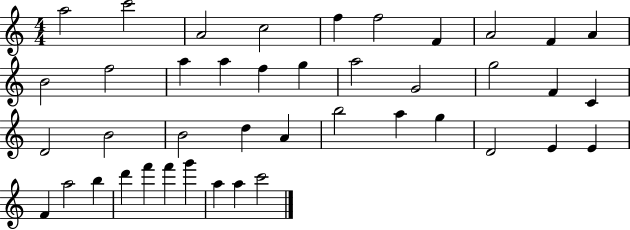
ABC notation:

X:1
T:
M:4/4
L:1/8
K:C
a4 c'4 | A4 c4 | f2 f4 F2 | A4 F2 A2 |
B4 f4 | a2 a2 f2 g2 | a4 G4 | g4 F2 C2 |
D4 B4 | B4 d2 A2 | b4 a2 g2 | D4 E2 E2 |
F2 a4 b2 | d'2 f'2 f'2 g'2 | a2 a2 c'4 |]